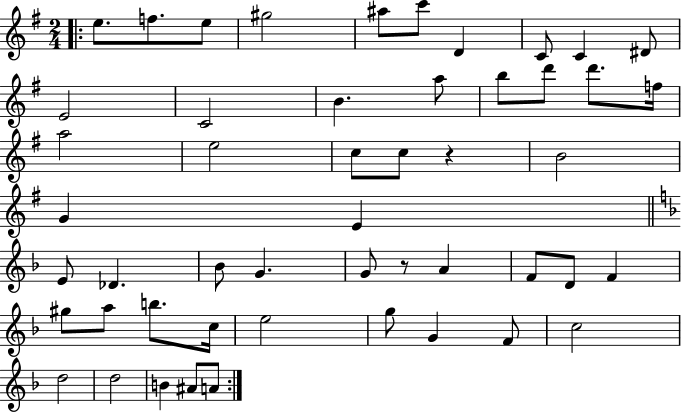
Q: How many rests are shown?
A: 2